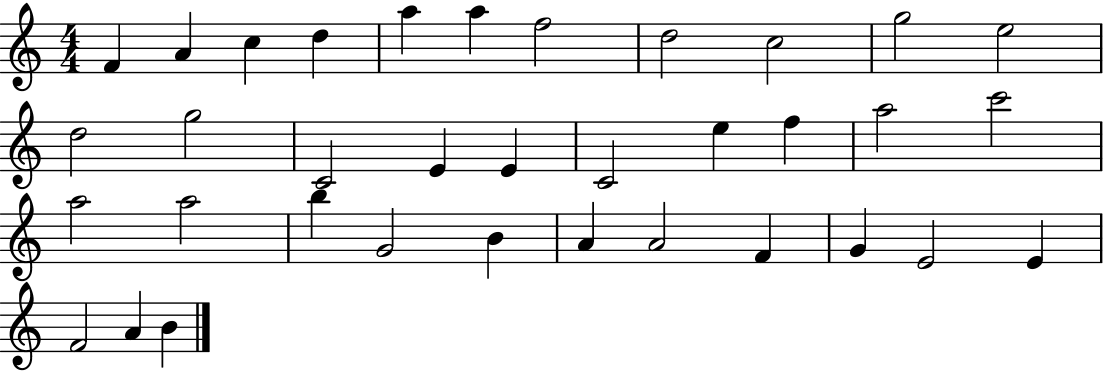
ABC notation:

X:1
T:
M:4/4
L:1/8
K:C
F2 A2 c2 d2 | a2 a2 f4 | d4 c4 | g4 e4 |
d4 g4 | C4 E2 E2 | C4 e2 f2 | a4 c'4 |
a4 a4 | b2 G4 B2 | A2 A4 F2 | G2 E4 E2 |
F4 A2 B2 |]